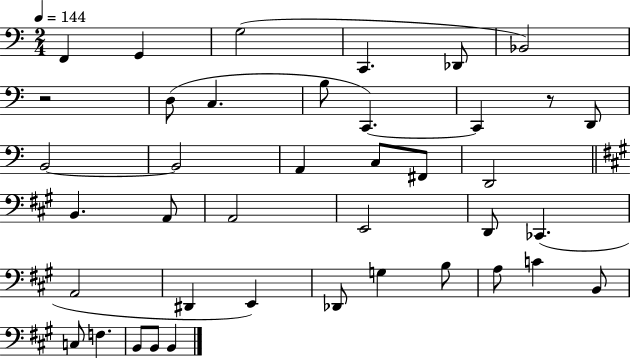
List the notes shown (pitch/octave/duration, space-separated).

F2/q G2/q G3/h C2/q. Db2/e Bb2/h R/h D3/e C3/q. B3/e C2/q. C2/q R/e D2/e B2/h B2/h A2/q C3/e F#2/e D2/h B2/q. A2/e A2/h E2/h D2/e Cb2/q. A2/h D#2/q E2/q Db2/e G3/q B3/e A3/e C4/q B2/e C3/e F3/q. B2/e B2/e B2/q